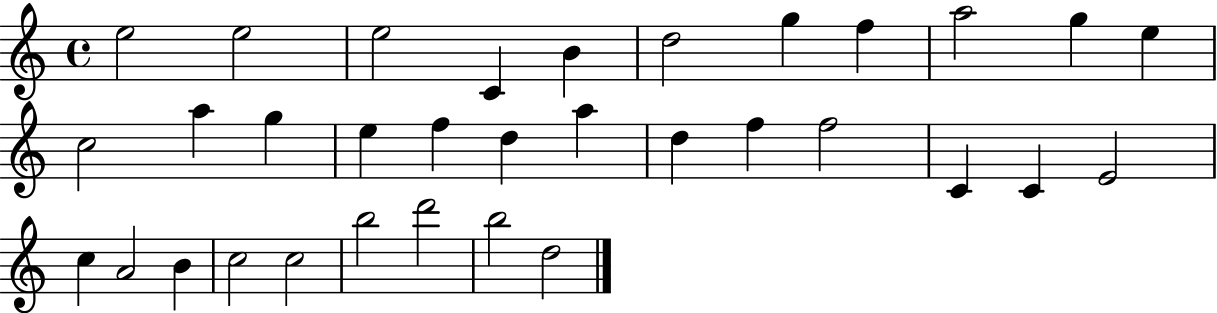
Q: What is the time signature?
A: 4/4